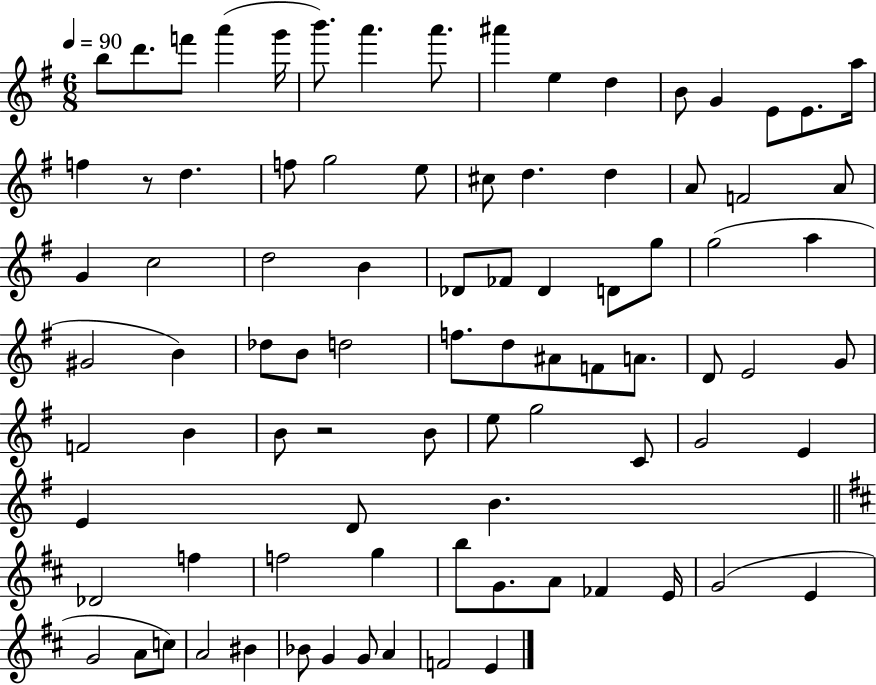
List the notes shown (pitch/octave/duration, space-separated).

B5/e D6/e. F6/e A6/q G6/s B6/e. A6/q. A6/e. A#6/q E5/q D5/q B4/e G4/q E4/e E4/e. A5/s F5/q R/e D5/q. F5/e G5/h E5/e C#5/e D5/q. D5/q A4/e F4/h A4/e G4/q C5/h D5/h B4/q Db4/e Fb4/e Db4/q D4/e G5/e G5/h A5/q G#4/h B4/q Db5/e B4/e D5/h F5/e. D5/e A#4/e F4/e A4/e. D4/e E4/h G4/e F4/h B4/q B4/e R/h B4/e E5/e G5/h C4/e G4/h E4/q E4/q D4/e B4/q. Db4/h F5/q F5/h G5/q B5/e G4/e. A4/e Fb4/q E4/s G4/h E4/q G4/h A4/e C5/e A4/h B#4/q Bb4/e G4/q G4/e A4/q F4/h E4/q